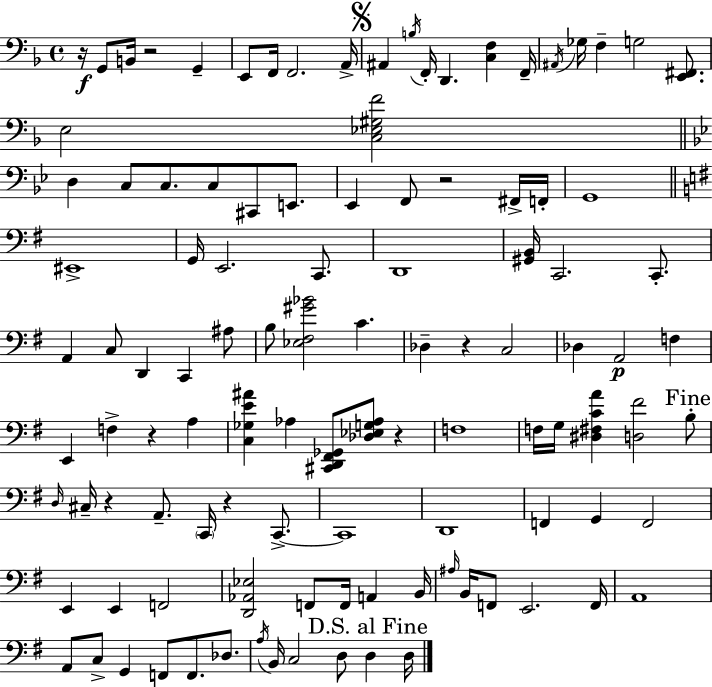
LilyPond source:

{
  \clef bass
  \time 4/4
  \defaultTimeSignature
  \key d \minor
  r16\f g,8 b,16 r2 g,4-- | e,8 f,16 f,2. a,16-> | \mark \markup { \musicglyph "scripts.segno" } ais,4 \acciaccatura { b16 } f,16-. d,4. <c f>4 f,16-- | \acciaccatura { ais,16 } ges16 f4-- g2 <e, fis,>8. | \break e2 <c ees gis f'>2 | \bar "||" \break \key bes \major d4 c8 c8. c8 cis,8 e,8. | ees,4 f,8 r2 fis,16-> f,16-. | g,1 | \bar "||" \break \key g \major eis,1-> | g,16 e,2. c,8. | d,1 | <gis, b,>16 c,2. c,8.-. | \break a,4 c8 d,4 c,4 ais8 | b8 <ees fis gis' bes'>2 c'4. | des4-- r4 c2 | des4 a,2\p f4 | \break e,4 f4-> r4 a4 | <c ges e' ais'>4 aes4 <cis, d, fis, ges,>8 <des ees g aes>8 r4 | f1 | f16 g16 <dis fis c' a'>4 <d fis'>2 b8-. | \break \once \override Score.RehearsalMark.break-visibility = #begin-of-line-invisible \once \override Score.RehearsalMark.self-alignment-X = #RIGHT \mark "Fine" \grace { d16 } cis16-- r4 a,8.-- \parenthesize c,16 r4 c,8.->~ | c,1 | d,1 | f,4 g,4 f,2 | \break e,4 e,4 f,2 | <d, aes, ees>2 f,8 f,16 a,4 b,16 | \grace { ais16 } b,16 f,8 e,2. f,16 | a,1 | \break a,8 c8-> g,4 f,8 f,8. des8. | \acciaccatura { a16 } b,16 c2 d8 d4 d16 | \once \override Score.RehearsalMark.break-visibility = #begin-of-line-invisible \once \override Score.RehearsalMark.self-alignment-X = #RIGHT \mark "D.S. al Fine" \bar "|."
}